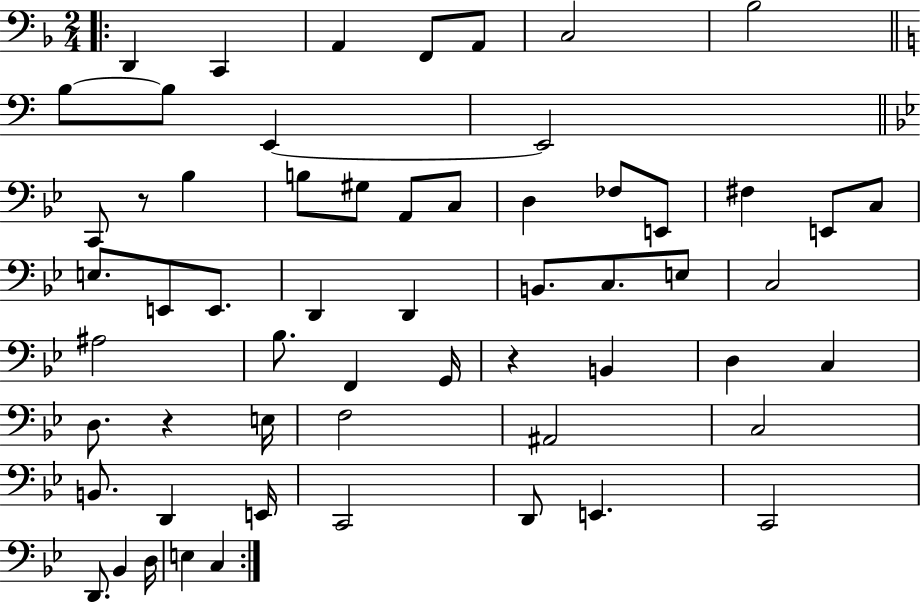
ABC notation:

X:1
T:
M:2/4
L:1/8
K:F clef=bass
|: D,,2 C,,2 | A,,2 F,, A,, | C,4 | B,4 ||
K:C clef=bass
B,- B, E,,2- | E,,4 ||
K:Bb clef=bass
C,, z B,2 | =B, ^G, A,, C, | D,2 _F, =E,, | ^F,2 =E,, C, |
=E,3/2 =E,, =E,,3/2 | D,,2 D,,2 | =B,,3/2 C,3/2 =E, | C,4 |
^A,4 | B,3/2 F,,2 G,,/2 | z2 =B,,2 | D,2 C,2 |
D,3/2 z2 =E,/2 | F,4 | ^A,,4 | C,4 |
=B,,3/2 D,,2 =E,,/2 | C,,4 | D,, =E,,3 | C,,4 |
D,,3/2 B,,2 D,/2 | =E,2 C,2 :|